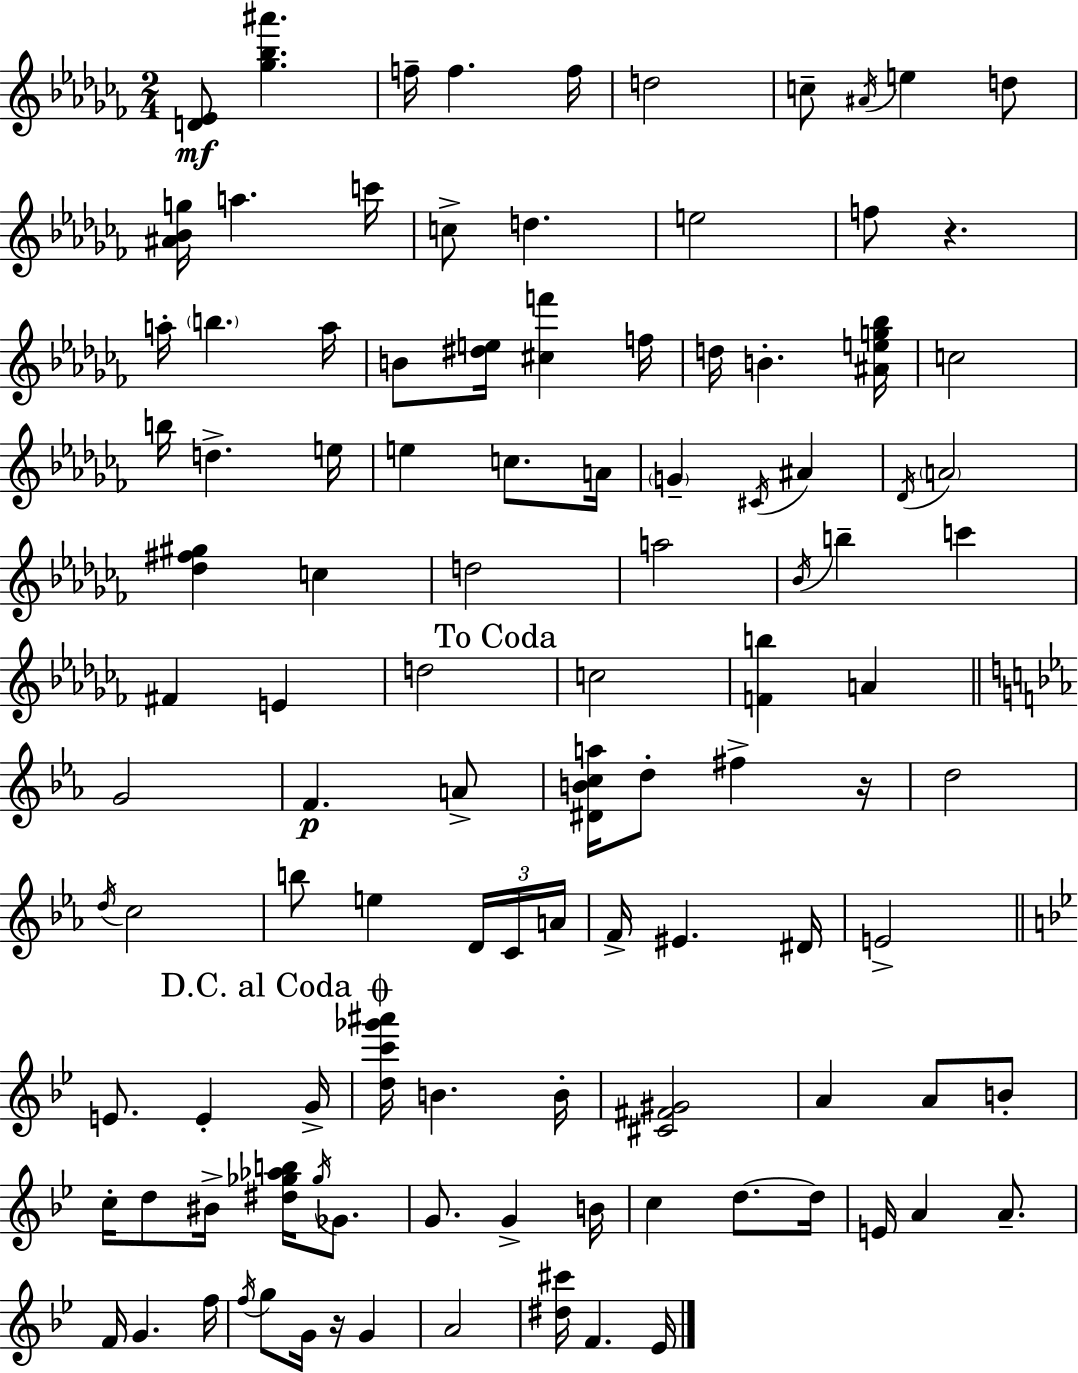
{
  \clef treble
  \numericTimeSignature
  \time 2/4
  \key aes \minor
  <d' ees'>8\mf <ges'' bes'' ais'''>4. | f''16-- f''4. f''16 | d''2 | c''8-- \acciaccatura { ais'16 } e''4 d''8 | \break <ais' bes' g''>16 a''4. c'''16 | c''8-> d''4. | e''2 | f''8 r4. | \break a''16-. \parenthesize b''4. a''16 | b'8 <dis'' e''>16 <cis'' f'''>4 f''16 | d''16 b'4.-. <ais' e'' g'' bes''>16 | c''2 | \break b''16 d''4.-> e''16 | e''4 c''8. a'16 | \parenthesize g'4-- \acciaccatura { cis'16 } ais'4 | \acciaccatura { des'16 } \parenthesize a'2 | \break <des'' fis'' gis''>4 c''4 | d''2 | a''2 | \acciaccatura { bes'16 } b''4-- c'''4 | \break fis'4 e'4 | d''2 | \once \override Score.RehearsalMark.break-visibility = #begin-of-line-invisible \once \override Score.RehearsalMark.self-alignment-X = #RIGHT \mark "To Coda" c''2 | <f' b''>4 a'4 | \break \bar "||" \break \key c \minor g'2 | f'4.\p a'8-> | <dis' b' c'' a''>16 d''8-. fis''4-> r16 | d''2 | \break \acciaccatura { d''16 } c''2 | b''8 e''4 \tuplet 3/2 { d'16 c'16 a'16 } | f'16-> eis'4. dis'16 | e'2-> | \break \bar "||" \break \key g \minor e'8. e'4-. g'16-> | \once \override Score.RehearsalMark.break-visibility = #begin-of-line-invisible \once \override Score.RehearsalMark.self-alignment-X = #RIGHT \mark "D.C. al Coda" <>^\markup { \musicglyph "scripts.coda" } <d'' c''' ges''' ais'''>16 b'4. b'16-. | <cis' fis' gis'>2 | a'4 a'8 b'8-. | \break c''16-. d''8 bis'16-> <dis'' ges'' aes'' b''>16 \acciaccatura { ges''16 } ges'8. | g'8. g'4-> b'16 | c''4 d''8.~ d''16 | e'16 a'4 a'8.-- | \break f'16 g'4. f''16 | \acciaccatura { f''16 } g''8 g'16 r16 g'4 | a'2 | <dis'' cis'''>16 f'4. ees'16 | \break \bar "|."
}